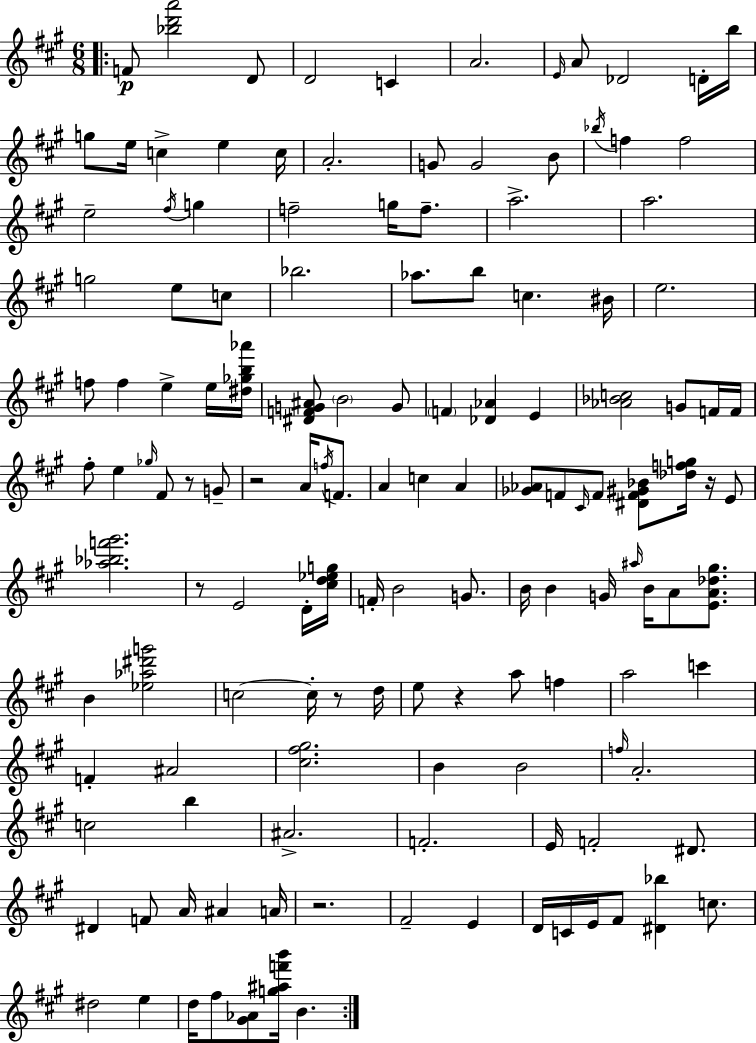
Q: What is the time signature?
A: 6/8